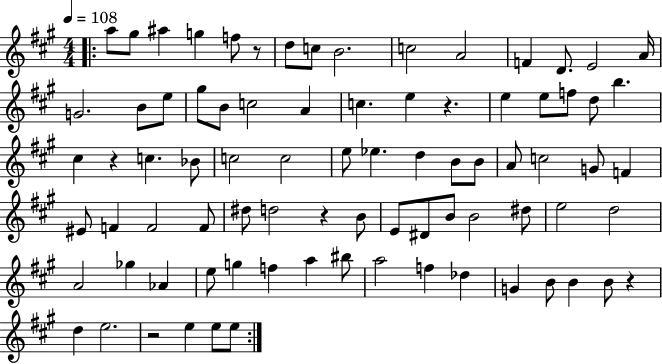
{
  \clef treble
  \numericTimeSignature
  \time 4/4
  \key a \major
  \tempo 4 = 108
  \repeat volta 2 { \bar ".|:" a''8 gis''8 ais''4 g''4 f''8 r8 | d''8 c''8 b'2. | c''2 a'2 | f'4 d'8. e'2 a'16 | \break g'2. b'8 e''8 | gis''8 b'8 c''2 a'4 | c''4. e''4 r4. | e''4 e''8 f''8 d''8 b''4. | \break cis''4 r4 c''4. bes'8 | c''2 c''2 | e''8 ees''4. d''4 b'8 b'8 | a'8 c''2 g'8 f'4 | \break eis'8 f'4 f'2 f'8 | dis''8 d''2 r4 b'8 | e'8 dis'8 b'8 b'2 dis''8 | e''2 d''2 | \break a'2 ges''4 aes'4 | e''8 g''4 f''4 a''4 bis''8 | a''2 f''4 des''4 | g'4 b'8 b'4 b'8 r4 | \break d''4 e''2. | r2 e''4 e''8 e''8 | }
}